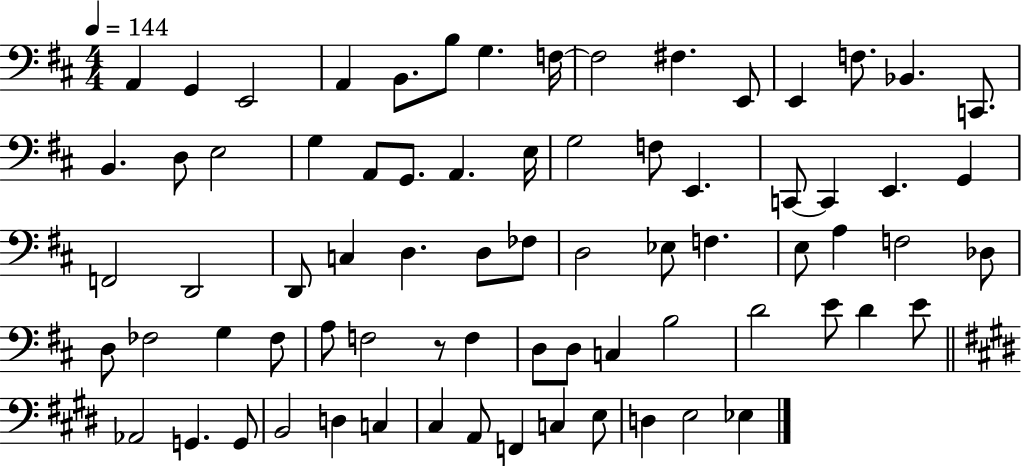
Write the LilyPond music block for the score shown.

{
  \clef bass
  \numericTimeSignature
  \time 4/4
  \key d \major
  \tempo 4 = 144
  a,4 g,4 e,2 | a,4 b,8. b8 g4. f16~ | f2 fis4. e,8 | e,4 f8. bes,4. c,8. | \break b,4. d8 e2 | g4 a,8 g,8. a,4. e16 | g2 f8 e,4. | c,8~ c,4 e,4. g,4 | \break f,2 d,2 | d,8 c4 d4. d8 fes8 | d2 ees8 f4. | e8 a4 f2 des8 | \break d8 fes2 g4 fes8 | a8 f2 r8 f4 | d8 d8 c4 b2 | d'2 e'8 d'4 e'8 | \break \bar "||" \break \key e \major aes,2 g,4. g,8 | b,2 d4 c4 | cis4 a,8 f,4 c4 e8 | d4 e2 ees4 | \break \bar "|."
}